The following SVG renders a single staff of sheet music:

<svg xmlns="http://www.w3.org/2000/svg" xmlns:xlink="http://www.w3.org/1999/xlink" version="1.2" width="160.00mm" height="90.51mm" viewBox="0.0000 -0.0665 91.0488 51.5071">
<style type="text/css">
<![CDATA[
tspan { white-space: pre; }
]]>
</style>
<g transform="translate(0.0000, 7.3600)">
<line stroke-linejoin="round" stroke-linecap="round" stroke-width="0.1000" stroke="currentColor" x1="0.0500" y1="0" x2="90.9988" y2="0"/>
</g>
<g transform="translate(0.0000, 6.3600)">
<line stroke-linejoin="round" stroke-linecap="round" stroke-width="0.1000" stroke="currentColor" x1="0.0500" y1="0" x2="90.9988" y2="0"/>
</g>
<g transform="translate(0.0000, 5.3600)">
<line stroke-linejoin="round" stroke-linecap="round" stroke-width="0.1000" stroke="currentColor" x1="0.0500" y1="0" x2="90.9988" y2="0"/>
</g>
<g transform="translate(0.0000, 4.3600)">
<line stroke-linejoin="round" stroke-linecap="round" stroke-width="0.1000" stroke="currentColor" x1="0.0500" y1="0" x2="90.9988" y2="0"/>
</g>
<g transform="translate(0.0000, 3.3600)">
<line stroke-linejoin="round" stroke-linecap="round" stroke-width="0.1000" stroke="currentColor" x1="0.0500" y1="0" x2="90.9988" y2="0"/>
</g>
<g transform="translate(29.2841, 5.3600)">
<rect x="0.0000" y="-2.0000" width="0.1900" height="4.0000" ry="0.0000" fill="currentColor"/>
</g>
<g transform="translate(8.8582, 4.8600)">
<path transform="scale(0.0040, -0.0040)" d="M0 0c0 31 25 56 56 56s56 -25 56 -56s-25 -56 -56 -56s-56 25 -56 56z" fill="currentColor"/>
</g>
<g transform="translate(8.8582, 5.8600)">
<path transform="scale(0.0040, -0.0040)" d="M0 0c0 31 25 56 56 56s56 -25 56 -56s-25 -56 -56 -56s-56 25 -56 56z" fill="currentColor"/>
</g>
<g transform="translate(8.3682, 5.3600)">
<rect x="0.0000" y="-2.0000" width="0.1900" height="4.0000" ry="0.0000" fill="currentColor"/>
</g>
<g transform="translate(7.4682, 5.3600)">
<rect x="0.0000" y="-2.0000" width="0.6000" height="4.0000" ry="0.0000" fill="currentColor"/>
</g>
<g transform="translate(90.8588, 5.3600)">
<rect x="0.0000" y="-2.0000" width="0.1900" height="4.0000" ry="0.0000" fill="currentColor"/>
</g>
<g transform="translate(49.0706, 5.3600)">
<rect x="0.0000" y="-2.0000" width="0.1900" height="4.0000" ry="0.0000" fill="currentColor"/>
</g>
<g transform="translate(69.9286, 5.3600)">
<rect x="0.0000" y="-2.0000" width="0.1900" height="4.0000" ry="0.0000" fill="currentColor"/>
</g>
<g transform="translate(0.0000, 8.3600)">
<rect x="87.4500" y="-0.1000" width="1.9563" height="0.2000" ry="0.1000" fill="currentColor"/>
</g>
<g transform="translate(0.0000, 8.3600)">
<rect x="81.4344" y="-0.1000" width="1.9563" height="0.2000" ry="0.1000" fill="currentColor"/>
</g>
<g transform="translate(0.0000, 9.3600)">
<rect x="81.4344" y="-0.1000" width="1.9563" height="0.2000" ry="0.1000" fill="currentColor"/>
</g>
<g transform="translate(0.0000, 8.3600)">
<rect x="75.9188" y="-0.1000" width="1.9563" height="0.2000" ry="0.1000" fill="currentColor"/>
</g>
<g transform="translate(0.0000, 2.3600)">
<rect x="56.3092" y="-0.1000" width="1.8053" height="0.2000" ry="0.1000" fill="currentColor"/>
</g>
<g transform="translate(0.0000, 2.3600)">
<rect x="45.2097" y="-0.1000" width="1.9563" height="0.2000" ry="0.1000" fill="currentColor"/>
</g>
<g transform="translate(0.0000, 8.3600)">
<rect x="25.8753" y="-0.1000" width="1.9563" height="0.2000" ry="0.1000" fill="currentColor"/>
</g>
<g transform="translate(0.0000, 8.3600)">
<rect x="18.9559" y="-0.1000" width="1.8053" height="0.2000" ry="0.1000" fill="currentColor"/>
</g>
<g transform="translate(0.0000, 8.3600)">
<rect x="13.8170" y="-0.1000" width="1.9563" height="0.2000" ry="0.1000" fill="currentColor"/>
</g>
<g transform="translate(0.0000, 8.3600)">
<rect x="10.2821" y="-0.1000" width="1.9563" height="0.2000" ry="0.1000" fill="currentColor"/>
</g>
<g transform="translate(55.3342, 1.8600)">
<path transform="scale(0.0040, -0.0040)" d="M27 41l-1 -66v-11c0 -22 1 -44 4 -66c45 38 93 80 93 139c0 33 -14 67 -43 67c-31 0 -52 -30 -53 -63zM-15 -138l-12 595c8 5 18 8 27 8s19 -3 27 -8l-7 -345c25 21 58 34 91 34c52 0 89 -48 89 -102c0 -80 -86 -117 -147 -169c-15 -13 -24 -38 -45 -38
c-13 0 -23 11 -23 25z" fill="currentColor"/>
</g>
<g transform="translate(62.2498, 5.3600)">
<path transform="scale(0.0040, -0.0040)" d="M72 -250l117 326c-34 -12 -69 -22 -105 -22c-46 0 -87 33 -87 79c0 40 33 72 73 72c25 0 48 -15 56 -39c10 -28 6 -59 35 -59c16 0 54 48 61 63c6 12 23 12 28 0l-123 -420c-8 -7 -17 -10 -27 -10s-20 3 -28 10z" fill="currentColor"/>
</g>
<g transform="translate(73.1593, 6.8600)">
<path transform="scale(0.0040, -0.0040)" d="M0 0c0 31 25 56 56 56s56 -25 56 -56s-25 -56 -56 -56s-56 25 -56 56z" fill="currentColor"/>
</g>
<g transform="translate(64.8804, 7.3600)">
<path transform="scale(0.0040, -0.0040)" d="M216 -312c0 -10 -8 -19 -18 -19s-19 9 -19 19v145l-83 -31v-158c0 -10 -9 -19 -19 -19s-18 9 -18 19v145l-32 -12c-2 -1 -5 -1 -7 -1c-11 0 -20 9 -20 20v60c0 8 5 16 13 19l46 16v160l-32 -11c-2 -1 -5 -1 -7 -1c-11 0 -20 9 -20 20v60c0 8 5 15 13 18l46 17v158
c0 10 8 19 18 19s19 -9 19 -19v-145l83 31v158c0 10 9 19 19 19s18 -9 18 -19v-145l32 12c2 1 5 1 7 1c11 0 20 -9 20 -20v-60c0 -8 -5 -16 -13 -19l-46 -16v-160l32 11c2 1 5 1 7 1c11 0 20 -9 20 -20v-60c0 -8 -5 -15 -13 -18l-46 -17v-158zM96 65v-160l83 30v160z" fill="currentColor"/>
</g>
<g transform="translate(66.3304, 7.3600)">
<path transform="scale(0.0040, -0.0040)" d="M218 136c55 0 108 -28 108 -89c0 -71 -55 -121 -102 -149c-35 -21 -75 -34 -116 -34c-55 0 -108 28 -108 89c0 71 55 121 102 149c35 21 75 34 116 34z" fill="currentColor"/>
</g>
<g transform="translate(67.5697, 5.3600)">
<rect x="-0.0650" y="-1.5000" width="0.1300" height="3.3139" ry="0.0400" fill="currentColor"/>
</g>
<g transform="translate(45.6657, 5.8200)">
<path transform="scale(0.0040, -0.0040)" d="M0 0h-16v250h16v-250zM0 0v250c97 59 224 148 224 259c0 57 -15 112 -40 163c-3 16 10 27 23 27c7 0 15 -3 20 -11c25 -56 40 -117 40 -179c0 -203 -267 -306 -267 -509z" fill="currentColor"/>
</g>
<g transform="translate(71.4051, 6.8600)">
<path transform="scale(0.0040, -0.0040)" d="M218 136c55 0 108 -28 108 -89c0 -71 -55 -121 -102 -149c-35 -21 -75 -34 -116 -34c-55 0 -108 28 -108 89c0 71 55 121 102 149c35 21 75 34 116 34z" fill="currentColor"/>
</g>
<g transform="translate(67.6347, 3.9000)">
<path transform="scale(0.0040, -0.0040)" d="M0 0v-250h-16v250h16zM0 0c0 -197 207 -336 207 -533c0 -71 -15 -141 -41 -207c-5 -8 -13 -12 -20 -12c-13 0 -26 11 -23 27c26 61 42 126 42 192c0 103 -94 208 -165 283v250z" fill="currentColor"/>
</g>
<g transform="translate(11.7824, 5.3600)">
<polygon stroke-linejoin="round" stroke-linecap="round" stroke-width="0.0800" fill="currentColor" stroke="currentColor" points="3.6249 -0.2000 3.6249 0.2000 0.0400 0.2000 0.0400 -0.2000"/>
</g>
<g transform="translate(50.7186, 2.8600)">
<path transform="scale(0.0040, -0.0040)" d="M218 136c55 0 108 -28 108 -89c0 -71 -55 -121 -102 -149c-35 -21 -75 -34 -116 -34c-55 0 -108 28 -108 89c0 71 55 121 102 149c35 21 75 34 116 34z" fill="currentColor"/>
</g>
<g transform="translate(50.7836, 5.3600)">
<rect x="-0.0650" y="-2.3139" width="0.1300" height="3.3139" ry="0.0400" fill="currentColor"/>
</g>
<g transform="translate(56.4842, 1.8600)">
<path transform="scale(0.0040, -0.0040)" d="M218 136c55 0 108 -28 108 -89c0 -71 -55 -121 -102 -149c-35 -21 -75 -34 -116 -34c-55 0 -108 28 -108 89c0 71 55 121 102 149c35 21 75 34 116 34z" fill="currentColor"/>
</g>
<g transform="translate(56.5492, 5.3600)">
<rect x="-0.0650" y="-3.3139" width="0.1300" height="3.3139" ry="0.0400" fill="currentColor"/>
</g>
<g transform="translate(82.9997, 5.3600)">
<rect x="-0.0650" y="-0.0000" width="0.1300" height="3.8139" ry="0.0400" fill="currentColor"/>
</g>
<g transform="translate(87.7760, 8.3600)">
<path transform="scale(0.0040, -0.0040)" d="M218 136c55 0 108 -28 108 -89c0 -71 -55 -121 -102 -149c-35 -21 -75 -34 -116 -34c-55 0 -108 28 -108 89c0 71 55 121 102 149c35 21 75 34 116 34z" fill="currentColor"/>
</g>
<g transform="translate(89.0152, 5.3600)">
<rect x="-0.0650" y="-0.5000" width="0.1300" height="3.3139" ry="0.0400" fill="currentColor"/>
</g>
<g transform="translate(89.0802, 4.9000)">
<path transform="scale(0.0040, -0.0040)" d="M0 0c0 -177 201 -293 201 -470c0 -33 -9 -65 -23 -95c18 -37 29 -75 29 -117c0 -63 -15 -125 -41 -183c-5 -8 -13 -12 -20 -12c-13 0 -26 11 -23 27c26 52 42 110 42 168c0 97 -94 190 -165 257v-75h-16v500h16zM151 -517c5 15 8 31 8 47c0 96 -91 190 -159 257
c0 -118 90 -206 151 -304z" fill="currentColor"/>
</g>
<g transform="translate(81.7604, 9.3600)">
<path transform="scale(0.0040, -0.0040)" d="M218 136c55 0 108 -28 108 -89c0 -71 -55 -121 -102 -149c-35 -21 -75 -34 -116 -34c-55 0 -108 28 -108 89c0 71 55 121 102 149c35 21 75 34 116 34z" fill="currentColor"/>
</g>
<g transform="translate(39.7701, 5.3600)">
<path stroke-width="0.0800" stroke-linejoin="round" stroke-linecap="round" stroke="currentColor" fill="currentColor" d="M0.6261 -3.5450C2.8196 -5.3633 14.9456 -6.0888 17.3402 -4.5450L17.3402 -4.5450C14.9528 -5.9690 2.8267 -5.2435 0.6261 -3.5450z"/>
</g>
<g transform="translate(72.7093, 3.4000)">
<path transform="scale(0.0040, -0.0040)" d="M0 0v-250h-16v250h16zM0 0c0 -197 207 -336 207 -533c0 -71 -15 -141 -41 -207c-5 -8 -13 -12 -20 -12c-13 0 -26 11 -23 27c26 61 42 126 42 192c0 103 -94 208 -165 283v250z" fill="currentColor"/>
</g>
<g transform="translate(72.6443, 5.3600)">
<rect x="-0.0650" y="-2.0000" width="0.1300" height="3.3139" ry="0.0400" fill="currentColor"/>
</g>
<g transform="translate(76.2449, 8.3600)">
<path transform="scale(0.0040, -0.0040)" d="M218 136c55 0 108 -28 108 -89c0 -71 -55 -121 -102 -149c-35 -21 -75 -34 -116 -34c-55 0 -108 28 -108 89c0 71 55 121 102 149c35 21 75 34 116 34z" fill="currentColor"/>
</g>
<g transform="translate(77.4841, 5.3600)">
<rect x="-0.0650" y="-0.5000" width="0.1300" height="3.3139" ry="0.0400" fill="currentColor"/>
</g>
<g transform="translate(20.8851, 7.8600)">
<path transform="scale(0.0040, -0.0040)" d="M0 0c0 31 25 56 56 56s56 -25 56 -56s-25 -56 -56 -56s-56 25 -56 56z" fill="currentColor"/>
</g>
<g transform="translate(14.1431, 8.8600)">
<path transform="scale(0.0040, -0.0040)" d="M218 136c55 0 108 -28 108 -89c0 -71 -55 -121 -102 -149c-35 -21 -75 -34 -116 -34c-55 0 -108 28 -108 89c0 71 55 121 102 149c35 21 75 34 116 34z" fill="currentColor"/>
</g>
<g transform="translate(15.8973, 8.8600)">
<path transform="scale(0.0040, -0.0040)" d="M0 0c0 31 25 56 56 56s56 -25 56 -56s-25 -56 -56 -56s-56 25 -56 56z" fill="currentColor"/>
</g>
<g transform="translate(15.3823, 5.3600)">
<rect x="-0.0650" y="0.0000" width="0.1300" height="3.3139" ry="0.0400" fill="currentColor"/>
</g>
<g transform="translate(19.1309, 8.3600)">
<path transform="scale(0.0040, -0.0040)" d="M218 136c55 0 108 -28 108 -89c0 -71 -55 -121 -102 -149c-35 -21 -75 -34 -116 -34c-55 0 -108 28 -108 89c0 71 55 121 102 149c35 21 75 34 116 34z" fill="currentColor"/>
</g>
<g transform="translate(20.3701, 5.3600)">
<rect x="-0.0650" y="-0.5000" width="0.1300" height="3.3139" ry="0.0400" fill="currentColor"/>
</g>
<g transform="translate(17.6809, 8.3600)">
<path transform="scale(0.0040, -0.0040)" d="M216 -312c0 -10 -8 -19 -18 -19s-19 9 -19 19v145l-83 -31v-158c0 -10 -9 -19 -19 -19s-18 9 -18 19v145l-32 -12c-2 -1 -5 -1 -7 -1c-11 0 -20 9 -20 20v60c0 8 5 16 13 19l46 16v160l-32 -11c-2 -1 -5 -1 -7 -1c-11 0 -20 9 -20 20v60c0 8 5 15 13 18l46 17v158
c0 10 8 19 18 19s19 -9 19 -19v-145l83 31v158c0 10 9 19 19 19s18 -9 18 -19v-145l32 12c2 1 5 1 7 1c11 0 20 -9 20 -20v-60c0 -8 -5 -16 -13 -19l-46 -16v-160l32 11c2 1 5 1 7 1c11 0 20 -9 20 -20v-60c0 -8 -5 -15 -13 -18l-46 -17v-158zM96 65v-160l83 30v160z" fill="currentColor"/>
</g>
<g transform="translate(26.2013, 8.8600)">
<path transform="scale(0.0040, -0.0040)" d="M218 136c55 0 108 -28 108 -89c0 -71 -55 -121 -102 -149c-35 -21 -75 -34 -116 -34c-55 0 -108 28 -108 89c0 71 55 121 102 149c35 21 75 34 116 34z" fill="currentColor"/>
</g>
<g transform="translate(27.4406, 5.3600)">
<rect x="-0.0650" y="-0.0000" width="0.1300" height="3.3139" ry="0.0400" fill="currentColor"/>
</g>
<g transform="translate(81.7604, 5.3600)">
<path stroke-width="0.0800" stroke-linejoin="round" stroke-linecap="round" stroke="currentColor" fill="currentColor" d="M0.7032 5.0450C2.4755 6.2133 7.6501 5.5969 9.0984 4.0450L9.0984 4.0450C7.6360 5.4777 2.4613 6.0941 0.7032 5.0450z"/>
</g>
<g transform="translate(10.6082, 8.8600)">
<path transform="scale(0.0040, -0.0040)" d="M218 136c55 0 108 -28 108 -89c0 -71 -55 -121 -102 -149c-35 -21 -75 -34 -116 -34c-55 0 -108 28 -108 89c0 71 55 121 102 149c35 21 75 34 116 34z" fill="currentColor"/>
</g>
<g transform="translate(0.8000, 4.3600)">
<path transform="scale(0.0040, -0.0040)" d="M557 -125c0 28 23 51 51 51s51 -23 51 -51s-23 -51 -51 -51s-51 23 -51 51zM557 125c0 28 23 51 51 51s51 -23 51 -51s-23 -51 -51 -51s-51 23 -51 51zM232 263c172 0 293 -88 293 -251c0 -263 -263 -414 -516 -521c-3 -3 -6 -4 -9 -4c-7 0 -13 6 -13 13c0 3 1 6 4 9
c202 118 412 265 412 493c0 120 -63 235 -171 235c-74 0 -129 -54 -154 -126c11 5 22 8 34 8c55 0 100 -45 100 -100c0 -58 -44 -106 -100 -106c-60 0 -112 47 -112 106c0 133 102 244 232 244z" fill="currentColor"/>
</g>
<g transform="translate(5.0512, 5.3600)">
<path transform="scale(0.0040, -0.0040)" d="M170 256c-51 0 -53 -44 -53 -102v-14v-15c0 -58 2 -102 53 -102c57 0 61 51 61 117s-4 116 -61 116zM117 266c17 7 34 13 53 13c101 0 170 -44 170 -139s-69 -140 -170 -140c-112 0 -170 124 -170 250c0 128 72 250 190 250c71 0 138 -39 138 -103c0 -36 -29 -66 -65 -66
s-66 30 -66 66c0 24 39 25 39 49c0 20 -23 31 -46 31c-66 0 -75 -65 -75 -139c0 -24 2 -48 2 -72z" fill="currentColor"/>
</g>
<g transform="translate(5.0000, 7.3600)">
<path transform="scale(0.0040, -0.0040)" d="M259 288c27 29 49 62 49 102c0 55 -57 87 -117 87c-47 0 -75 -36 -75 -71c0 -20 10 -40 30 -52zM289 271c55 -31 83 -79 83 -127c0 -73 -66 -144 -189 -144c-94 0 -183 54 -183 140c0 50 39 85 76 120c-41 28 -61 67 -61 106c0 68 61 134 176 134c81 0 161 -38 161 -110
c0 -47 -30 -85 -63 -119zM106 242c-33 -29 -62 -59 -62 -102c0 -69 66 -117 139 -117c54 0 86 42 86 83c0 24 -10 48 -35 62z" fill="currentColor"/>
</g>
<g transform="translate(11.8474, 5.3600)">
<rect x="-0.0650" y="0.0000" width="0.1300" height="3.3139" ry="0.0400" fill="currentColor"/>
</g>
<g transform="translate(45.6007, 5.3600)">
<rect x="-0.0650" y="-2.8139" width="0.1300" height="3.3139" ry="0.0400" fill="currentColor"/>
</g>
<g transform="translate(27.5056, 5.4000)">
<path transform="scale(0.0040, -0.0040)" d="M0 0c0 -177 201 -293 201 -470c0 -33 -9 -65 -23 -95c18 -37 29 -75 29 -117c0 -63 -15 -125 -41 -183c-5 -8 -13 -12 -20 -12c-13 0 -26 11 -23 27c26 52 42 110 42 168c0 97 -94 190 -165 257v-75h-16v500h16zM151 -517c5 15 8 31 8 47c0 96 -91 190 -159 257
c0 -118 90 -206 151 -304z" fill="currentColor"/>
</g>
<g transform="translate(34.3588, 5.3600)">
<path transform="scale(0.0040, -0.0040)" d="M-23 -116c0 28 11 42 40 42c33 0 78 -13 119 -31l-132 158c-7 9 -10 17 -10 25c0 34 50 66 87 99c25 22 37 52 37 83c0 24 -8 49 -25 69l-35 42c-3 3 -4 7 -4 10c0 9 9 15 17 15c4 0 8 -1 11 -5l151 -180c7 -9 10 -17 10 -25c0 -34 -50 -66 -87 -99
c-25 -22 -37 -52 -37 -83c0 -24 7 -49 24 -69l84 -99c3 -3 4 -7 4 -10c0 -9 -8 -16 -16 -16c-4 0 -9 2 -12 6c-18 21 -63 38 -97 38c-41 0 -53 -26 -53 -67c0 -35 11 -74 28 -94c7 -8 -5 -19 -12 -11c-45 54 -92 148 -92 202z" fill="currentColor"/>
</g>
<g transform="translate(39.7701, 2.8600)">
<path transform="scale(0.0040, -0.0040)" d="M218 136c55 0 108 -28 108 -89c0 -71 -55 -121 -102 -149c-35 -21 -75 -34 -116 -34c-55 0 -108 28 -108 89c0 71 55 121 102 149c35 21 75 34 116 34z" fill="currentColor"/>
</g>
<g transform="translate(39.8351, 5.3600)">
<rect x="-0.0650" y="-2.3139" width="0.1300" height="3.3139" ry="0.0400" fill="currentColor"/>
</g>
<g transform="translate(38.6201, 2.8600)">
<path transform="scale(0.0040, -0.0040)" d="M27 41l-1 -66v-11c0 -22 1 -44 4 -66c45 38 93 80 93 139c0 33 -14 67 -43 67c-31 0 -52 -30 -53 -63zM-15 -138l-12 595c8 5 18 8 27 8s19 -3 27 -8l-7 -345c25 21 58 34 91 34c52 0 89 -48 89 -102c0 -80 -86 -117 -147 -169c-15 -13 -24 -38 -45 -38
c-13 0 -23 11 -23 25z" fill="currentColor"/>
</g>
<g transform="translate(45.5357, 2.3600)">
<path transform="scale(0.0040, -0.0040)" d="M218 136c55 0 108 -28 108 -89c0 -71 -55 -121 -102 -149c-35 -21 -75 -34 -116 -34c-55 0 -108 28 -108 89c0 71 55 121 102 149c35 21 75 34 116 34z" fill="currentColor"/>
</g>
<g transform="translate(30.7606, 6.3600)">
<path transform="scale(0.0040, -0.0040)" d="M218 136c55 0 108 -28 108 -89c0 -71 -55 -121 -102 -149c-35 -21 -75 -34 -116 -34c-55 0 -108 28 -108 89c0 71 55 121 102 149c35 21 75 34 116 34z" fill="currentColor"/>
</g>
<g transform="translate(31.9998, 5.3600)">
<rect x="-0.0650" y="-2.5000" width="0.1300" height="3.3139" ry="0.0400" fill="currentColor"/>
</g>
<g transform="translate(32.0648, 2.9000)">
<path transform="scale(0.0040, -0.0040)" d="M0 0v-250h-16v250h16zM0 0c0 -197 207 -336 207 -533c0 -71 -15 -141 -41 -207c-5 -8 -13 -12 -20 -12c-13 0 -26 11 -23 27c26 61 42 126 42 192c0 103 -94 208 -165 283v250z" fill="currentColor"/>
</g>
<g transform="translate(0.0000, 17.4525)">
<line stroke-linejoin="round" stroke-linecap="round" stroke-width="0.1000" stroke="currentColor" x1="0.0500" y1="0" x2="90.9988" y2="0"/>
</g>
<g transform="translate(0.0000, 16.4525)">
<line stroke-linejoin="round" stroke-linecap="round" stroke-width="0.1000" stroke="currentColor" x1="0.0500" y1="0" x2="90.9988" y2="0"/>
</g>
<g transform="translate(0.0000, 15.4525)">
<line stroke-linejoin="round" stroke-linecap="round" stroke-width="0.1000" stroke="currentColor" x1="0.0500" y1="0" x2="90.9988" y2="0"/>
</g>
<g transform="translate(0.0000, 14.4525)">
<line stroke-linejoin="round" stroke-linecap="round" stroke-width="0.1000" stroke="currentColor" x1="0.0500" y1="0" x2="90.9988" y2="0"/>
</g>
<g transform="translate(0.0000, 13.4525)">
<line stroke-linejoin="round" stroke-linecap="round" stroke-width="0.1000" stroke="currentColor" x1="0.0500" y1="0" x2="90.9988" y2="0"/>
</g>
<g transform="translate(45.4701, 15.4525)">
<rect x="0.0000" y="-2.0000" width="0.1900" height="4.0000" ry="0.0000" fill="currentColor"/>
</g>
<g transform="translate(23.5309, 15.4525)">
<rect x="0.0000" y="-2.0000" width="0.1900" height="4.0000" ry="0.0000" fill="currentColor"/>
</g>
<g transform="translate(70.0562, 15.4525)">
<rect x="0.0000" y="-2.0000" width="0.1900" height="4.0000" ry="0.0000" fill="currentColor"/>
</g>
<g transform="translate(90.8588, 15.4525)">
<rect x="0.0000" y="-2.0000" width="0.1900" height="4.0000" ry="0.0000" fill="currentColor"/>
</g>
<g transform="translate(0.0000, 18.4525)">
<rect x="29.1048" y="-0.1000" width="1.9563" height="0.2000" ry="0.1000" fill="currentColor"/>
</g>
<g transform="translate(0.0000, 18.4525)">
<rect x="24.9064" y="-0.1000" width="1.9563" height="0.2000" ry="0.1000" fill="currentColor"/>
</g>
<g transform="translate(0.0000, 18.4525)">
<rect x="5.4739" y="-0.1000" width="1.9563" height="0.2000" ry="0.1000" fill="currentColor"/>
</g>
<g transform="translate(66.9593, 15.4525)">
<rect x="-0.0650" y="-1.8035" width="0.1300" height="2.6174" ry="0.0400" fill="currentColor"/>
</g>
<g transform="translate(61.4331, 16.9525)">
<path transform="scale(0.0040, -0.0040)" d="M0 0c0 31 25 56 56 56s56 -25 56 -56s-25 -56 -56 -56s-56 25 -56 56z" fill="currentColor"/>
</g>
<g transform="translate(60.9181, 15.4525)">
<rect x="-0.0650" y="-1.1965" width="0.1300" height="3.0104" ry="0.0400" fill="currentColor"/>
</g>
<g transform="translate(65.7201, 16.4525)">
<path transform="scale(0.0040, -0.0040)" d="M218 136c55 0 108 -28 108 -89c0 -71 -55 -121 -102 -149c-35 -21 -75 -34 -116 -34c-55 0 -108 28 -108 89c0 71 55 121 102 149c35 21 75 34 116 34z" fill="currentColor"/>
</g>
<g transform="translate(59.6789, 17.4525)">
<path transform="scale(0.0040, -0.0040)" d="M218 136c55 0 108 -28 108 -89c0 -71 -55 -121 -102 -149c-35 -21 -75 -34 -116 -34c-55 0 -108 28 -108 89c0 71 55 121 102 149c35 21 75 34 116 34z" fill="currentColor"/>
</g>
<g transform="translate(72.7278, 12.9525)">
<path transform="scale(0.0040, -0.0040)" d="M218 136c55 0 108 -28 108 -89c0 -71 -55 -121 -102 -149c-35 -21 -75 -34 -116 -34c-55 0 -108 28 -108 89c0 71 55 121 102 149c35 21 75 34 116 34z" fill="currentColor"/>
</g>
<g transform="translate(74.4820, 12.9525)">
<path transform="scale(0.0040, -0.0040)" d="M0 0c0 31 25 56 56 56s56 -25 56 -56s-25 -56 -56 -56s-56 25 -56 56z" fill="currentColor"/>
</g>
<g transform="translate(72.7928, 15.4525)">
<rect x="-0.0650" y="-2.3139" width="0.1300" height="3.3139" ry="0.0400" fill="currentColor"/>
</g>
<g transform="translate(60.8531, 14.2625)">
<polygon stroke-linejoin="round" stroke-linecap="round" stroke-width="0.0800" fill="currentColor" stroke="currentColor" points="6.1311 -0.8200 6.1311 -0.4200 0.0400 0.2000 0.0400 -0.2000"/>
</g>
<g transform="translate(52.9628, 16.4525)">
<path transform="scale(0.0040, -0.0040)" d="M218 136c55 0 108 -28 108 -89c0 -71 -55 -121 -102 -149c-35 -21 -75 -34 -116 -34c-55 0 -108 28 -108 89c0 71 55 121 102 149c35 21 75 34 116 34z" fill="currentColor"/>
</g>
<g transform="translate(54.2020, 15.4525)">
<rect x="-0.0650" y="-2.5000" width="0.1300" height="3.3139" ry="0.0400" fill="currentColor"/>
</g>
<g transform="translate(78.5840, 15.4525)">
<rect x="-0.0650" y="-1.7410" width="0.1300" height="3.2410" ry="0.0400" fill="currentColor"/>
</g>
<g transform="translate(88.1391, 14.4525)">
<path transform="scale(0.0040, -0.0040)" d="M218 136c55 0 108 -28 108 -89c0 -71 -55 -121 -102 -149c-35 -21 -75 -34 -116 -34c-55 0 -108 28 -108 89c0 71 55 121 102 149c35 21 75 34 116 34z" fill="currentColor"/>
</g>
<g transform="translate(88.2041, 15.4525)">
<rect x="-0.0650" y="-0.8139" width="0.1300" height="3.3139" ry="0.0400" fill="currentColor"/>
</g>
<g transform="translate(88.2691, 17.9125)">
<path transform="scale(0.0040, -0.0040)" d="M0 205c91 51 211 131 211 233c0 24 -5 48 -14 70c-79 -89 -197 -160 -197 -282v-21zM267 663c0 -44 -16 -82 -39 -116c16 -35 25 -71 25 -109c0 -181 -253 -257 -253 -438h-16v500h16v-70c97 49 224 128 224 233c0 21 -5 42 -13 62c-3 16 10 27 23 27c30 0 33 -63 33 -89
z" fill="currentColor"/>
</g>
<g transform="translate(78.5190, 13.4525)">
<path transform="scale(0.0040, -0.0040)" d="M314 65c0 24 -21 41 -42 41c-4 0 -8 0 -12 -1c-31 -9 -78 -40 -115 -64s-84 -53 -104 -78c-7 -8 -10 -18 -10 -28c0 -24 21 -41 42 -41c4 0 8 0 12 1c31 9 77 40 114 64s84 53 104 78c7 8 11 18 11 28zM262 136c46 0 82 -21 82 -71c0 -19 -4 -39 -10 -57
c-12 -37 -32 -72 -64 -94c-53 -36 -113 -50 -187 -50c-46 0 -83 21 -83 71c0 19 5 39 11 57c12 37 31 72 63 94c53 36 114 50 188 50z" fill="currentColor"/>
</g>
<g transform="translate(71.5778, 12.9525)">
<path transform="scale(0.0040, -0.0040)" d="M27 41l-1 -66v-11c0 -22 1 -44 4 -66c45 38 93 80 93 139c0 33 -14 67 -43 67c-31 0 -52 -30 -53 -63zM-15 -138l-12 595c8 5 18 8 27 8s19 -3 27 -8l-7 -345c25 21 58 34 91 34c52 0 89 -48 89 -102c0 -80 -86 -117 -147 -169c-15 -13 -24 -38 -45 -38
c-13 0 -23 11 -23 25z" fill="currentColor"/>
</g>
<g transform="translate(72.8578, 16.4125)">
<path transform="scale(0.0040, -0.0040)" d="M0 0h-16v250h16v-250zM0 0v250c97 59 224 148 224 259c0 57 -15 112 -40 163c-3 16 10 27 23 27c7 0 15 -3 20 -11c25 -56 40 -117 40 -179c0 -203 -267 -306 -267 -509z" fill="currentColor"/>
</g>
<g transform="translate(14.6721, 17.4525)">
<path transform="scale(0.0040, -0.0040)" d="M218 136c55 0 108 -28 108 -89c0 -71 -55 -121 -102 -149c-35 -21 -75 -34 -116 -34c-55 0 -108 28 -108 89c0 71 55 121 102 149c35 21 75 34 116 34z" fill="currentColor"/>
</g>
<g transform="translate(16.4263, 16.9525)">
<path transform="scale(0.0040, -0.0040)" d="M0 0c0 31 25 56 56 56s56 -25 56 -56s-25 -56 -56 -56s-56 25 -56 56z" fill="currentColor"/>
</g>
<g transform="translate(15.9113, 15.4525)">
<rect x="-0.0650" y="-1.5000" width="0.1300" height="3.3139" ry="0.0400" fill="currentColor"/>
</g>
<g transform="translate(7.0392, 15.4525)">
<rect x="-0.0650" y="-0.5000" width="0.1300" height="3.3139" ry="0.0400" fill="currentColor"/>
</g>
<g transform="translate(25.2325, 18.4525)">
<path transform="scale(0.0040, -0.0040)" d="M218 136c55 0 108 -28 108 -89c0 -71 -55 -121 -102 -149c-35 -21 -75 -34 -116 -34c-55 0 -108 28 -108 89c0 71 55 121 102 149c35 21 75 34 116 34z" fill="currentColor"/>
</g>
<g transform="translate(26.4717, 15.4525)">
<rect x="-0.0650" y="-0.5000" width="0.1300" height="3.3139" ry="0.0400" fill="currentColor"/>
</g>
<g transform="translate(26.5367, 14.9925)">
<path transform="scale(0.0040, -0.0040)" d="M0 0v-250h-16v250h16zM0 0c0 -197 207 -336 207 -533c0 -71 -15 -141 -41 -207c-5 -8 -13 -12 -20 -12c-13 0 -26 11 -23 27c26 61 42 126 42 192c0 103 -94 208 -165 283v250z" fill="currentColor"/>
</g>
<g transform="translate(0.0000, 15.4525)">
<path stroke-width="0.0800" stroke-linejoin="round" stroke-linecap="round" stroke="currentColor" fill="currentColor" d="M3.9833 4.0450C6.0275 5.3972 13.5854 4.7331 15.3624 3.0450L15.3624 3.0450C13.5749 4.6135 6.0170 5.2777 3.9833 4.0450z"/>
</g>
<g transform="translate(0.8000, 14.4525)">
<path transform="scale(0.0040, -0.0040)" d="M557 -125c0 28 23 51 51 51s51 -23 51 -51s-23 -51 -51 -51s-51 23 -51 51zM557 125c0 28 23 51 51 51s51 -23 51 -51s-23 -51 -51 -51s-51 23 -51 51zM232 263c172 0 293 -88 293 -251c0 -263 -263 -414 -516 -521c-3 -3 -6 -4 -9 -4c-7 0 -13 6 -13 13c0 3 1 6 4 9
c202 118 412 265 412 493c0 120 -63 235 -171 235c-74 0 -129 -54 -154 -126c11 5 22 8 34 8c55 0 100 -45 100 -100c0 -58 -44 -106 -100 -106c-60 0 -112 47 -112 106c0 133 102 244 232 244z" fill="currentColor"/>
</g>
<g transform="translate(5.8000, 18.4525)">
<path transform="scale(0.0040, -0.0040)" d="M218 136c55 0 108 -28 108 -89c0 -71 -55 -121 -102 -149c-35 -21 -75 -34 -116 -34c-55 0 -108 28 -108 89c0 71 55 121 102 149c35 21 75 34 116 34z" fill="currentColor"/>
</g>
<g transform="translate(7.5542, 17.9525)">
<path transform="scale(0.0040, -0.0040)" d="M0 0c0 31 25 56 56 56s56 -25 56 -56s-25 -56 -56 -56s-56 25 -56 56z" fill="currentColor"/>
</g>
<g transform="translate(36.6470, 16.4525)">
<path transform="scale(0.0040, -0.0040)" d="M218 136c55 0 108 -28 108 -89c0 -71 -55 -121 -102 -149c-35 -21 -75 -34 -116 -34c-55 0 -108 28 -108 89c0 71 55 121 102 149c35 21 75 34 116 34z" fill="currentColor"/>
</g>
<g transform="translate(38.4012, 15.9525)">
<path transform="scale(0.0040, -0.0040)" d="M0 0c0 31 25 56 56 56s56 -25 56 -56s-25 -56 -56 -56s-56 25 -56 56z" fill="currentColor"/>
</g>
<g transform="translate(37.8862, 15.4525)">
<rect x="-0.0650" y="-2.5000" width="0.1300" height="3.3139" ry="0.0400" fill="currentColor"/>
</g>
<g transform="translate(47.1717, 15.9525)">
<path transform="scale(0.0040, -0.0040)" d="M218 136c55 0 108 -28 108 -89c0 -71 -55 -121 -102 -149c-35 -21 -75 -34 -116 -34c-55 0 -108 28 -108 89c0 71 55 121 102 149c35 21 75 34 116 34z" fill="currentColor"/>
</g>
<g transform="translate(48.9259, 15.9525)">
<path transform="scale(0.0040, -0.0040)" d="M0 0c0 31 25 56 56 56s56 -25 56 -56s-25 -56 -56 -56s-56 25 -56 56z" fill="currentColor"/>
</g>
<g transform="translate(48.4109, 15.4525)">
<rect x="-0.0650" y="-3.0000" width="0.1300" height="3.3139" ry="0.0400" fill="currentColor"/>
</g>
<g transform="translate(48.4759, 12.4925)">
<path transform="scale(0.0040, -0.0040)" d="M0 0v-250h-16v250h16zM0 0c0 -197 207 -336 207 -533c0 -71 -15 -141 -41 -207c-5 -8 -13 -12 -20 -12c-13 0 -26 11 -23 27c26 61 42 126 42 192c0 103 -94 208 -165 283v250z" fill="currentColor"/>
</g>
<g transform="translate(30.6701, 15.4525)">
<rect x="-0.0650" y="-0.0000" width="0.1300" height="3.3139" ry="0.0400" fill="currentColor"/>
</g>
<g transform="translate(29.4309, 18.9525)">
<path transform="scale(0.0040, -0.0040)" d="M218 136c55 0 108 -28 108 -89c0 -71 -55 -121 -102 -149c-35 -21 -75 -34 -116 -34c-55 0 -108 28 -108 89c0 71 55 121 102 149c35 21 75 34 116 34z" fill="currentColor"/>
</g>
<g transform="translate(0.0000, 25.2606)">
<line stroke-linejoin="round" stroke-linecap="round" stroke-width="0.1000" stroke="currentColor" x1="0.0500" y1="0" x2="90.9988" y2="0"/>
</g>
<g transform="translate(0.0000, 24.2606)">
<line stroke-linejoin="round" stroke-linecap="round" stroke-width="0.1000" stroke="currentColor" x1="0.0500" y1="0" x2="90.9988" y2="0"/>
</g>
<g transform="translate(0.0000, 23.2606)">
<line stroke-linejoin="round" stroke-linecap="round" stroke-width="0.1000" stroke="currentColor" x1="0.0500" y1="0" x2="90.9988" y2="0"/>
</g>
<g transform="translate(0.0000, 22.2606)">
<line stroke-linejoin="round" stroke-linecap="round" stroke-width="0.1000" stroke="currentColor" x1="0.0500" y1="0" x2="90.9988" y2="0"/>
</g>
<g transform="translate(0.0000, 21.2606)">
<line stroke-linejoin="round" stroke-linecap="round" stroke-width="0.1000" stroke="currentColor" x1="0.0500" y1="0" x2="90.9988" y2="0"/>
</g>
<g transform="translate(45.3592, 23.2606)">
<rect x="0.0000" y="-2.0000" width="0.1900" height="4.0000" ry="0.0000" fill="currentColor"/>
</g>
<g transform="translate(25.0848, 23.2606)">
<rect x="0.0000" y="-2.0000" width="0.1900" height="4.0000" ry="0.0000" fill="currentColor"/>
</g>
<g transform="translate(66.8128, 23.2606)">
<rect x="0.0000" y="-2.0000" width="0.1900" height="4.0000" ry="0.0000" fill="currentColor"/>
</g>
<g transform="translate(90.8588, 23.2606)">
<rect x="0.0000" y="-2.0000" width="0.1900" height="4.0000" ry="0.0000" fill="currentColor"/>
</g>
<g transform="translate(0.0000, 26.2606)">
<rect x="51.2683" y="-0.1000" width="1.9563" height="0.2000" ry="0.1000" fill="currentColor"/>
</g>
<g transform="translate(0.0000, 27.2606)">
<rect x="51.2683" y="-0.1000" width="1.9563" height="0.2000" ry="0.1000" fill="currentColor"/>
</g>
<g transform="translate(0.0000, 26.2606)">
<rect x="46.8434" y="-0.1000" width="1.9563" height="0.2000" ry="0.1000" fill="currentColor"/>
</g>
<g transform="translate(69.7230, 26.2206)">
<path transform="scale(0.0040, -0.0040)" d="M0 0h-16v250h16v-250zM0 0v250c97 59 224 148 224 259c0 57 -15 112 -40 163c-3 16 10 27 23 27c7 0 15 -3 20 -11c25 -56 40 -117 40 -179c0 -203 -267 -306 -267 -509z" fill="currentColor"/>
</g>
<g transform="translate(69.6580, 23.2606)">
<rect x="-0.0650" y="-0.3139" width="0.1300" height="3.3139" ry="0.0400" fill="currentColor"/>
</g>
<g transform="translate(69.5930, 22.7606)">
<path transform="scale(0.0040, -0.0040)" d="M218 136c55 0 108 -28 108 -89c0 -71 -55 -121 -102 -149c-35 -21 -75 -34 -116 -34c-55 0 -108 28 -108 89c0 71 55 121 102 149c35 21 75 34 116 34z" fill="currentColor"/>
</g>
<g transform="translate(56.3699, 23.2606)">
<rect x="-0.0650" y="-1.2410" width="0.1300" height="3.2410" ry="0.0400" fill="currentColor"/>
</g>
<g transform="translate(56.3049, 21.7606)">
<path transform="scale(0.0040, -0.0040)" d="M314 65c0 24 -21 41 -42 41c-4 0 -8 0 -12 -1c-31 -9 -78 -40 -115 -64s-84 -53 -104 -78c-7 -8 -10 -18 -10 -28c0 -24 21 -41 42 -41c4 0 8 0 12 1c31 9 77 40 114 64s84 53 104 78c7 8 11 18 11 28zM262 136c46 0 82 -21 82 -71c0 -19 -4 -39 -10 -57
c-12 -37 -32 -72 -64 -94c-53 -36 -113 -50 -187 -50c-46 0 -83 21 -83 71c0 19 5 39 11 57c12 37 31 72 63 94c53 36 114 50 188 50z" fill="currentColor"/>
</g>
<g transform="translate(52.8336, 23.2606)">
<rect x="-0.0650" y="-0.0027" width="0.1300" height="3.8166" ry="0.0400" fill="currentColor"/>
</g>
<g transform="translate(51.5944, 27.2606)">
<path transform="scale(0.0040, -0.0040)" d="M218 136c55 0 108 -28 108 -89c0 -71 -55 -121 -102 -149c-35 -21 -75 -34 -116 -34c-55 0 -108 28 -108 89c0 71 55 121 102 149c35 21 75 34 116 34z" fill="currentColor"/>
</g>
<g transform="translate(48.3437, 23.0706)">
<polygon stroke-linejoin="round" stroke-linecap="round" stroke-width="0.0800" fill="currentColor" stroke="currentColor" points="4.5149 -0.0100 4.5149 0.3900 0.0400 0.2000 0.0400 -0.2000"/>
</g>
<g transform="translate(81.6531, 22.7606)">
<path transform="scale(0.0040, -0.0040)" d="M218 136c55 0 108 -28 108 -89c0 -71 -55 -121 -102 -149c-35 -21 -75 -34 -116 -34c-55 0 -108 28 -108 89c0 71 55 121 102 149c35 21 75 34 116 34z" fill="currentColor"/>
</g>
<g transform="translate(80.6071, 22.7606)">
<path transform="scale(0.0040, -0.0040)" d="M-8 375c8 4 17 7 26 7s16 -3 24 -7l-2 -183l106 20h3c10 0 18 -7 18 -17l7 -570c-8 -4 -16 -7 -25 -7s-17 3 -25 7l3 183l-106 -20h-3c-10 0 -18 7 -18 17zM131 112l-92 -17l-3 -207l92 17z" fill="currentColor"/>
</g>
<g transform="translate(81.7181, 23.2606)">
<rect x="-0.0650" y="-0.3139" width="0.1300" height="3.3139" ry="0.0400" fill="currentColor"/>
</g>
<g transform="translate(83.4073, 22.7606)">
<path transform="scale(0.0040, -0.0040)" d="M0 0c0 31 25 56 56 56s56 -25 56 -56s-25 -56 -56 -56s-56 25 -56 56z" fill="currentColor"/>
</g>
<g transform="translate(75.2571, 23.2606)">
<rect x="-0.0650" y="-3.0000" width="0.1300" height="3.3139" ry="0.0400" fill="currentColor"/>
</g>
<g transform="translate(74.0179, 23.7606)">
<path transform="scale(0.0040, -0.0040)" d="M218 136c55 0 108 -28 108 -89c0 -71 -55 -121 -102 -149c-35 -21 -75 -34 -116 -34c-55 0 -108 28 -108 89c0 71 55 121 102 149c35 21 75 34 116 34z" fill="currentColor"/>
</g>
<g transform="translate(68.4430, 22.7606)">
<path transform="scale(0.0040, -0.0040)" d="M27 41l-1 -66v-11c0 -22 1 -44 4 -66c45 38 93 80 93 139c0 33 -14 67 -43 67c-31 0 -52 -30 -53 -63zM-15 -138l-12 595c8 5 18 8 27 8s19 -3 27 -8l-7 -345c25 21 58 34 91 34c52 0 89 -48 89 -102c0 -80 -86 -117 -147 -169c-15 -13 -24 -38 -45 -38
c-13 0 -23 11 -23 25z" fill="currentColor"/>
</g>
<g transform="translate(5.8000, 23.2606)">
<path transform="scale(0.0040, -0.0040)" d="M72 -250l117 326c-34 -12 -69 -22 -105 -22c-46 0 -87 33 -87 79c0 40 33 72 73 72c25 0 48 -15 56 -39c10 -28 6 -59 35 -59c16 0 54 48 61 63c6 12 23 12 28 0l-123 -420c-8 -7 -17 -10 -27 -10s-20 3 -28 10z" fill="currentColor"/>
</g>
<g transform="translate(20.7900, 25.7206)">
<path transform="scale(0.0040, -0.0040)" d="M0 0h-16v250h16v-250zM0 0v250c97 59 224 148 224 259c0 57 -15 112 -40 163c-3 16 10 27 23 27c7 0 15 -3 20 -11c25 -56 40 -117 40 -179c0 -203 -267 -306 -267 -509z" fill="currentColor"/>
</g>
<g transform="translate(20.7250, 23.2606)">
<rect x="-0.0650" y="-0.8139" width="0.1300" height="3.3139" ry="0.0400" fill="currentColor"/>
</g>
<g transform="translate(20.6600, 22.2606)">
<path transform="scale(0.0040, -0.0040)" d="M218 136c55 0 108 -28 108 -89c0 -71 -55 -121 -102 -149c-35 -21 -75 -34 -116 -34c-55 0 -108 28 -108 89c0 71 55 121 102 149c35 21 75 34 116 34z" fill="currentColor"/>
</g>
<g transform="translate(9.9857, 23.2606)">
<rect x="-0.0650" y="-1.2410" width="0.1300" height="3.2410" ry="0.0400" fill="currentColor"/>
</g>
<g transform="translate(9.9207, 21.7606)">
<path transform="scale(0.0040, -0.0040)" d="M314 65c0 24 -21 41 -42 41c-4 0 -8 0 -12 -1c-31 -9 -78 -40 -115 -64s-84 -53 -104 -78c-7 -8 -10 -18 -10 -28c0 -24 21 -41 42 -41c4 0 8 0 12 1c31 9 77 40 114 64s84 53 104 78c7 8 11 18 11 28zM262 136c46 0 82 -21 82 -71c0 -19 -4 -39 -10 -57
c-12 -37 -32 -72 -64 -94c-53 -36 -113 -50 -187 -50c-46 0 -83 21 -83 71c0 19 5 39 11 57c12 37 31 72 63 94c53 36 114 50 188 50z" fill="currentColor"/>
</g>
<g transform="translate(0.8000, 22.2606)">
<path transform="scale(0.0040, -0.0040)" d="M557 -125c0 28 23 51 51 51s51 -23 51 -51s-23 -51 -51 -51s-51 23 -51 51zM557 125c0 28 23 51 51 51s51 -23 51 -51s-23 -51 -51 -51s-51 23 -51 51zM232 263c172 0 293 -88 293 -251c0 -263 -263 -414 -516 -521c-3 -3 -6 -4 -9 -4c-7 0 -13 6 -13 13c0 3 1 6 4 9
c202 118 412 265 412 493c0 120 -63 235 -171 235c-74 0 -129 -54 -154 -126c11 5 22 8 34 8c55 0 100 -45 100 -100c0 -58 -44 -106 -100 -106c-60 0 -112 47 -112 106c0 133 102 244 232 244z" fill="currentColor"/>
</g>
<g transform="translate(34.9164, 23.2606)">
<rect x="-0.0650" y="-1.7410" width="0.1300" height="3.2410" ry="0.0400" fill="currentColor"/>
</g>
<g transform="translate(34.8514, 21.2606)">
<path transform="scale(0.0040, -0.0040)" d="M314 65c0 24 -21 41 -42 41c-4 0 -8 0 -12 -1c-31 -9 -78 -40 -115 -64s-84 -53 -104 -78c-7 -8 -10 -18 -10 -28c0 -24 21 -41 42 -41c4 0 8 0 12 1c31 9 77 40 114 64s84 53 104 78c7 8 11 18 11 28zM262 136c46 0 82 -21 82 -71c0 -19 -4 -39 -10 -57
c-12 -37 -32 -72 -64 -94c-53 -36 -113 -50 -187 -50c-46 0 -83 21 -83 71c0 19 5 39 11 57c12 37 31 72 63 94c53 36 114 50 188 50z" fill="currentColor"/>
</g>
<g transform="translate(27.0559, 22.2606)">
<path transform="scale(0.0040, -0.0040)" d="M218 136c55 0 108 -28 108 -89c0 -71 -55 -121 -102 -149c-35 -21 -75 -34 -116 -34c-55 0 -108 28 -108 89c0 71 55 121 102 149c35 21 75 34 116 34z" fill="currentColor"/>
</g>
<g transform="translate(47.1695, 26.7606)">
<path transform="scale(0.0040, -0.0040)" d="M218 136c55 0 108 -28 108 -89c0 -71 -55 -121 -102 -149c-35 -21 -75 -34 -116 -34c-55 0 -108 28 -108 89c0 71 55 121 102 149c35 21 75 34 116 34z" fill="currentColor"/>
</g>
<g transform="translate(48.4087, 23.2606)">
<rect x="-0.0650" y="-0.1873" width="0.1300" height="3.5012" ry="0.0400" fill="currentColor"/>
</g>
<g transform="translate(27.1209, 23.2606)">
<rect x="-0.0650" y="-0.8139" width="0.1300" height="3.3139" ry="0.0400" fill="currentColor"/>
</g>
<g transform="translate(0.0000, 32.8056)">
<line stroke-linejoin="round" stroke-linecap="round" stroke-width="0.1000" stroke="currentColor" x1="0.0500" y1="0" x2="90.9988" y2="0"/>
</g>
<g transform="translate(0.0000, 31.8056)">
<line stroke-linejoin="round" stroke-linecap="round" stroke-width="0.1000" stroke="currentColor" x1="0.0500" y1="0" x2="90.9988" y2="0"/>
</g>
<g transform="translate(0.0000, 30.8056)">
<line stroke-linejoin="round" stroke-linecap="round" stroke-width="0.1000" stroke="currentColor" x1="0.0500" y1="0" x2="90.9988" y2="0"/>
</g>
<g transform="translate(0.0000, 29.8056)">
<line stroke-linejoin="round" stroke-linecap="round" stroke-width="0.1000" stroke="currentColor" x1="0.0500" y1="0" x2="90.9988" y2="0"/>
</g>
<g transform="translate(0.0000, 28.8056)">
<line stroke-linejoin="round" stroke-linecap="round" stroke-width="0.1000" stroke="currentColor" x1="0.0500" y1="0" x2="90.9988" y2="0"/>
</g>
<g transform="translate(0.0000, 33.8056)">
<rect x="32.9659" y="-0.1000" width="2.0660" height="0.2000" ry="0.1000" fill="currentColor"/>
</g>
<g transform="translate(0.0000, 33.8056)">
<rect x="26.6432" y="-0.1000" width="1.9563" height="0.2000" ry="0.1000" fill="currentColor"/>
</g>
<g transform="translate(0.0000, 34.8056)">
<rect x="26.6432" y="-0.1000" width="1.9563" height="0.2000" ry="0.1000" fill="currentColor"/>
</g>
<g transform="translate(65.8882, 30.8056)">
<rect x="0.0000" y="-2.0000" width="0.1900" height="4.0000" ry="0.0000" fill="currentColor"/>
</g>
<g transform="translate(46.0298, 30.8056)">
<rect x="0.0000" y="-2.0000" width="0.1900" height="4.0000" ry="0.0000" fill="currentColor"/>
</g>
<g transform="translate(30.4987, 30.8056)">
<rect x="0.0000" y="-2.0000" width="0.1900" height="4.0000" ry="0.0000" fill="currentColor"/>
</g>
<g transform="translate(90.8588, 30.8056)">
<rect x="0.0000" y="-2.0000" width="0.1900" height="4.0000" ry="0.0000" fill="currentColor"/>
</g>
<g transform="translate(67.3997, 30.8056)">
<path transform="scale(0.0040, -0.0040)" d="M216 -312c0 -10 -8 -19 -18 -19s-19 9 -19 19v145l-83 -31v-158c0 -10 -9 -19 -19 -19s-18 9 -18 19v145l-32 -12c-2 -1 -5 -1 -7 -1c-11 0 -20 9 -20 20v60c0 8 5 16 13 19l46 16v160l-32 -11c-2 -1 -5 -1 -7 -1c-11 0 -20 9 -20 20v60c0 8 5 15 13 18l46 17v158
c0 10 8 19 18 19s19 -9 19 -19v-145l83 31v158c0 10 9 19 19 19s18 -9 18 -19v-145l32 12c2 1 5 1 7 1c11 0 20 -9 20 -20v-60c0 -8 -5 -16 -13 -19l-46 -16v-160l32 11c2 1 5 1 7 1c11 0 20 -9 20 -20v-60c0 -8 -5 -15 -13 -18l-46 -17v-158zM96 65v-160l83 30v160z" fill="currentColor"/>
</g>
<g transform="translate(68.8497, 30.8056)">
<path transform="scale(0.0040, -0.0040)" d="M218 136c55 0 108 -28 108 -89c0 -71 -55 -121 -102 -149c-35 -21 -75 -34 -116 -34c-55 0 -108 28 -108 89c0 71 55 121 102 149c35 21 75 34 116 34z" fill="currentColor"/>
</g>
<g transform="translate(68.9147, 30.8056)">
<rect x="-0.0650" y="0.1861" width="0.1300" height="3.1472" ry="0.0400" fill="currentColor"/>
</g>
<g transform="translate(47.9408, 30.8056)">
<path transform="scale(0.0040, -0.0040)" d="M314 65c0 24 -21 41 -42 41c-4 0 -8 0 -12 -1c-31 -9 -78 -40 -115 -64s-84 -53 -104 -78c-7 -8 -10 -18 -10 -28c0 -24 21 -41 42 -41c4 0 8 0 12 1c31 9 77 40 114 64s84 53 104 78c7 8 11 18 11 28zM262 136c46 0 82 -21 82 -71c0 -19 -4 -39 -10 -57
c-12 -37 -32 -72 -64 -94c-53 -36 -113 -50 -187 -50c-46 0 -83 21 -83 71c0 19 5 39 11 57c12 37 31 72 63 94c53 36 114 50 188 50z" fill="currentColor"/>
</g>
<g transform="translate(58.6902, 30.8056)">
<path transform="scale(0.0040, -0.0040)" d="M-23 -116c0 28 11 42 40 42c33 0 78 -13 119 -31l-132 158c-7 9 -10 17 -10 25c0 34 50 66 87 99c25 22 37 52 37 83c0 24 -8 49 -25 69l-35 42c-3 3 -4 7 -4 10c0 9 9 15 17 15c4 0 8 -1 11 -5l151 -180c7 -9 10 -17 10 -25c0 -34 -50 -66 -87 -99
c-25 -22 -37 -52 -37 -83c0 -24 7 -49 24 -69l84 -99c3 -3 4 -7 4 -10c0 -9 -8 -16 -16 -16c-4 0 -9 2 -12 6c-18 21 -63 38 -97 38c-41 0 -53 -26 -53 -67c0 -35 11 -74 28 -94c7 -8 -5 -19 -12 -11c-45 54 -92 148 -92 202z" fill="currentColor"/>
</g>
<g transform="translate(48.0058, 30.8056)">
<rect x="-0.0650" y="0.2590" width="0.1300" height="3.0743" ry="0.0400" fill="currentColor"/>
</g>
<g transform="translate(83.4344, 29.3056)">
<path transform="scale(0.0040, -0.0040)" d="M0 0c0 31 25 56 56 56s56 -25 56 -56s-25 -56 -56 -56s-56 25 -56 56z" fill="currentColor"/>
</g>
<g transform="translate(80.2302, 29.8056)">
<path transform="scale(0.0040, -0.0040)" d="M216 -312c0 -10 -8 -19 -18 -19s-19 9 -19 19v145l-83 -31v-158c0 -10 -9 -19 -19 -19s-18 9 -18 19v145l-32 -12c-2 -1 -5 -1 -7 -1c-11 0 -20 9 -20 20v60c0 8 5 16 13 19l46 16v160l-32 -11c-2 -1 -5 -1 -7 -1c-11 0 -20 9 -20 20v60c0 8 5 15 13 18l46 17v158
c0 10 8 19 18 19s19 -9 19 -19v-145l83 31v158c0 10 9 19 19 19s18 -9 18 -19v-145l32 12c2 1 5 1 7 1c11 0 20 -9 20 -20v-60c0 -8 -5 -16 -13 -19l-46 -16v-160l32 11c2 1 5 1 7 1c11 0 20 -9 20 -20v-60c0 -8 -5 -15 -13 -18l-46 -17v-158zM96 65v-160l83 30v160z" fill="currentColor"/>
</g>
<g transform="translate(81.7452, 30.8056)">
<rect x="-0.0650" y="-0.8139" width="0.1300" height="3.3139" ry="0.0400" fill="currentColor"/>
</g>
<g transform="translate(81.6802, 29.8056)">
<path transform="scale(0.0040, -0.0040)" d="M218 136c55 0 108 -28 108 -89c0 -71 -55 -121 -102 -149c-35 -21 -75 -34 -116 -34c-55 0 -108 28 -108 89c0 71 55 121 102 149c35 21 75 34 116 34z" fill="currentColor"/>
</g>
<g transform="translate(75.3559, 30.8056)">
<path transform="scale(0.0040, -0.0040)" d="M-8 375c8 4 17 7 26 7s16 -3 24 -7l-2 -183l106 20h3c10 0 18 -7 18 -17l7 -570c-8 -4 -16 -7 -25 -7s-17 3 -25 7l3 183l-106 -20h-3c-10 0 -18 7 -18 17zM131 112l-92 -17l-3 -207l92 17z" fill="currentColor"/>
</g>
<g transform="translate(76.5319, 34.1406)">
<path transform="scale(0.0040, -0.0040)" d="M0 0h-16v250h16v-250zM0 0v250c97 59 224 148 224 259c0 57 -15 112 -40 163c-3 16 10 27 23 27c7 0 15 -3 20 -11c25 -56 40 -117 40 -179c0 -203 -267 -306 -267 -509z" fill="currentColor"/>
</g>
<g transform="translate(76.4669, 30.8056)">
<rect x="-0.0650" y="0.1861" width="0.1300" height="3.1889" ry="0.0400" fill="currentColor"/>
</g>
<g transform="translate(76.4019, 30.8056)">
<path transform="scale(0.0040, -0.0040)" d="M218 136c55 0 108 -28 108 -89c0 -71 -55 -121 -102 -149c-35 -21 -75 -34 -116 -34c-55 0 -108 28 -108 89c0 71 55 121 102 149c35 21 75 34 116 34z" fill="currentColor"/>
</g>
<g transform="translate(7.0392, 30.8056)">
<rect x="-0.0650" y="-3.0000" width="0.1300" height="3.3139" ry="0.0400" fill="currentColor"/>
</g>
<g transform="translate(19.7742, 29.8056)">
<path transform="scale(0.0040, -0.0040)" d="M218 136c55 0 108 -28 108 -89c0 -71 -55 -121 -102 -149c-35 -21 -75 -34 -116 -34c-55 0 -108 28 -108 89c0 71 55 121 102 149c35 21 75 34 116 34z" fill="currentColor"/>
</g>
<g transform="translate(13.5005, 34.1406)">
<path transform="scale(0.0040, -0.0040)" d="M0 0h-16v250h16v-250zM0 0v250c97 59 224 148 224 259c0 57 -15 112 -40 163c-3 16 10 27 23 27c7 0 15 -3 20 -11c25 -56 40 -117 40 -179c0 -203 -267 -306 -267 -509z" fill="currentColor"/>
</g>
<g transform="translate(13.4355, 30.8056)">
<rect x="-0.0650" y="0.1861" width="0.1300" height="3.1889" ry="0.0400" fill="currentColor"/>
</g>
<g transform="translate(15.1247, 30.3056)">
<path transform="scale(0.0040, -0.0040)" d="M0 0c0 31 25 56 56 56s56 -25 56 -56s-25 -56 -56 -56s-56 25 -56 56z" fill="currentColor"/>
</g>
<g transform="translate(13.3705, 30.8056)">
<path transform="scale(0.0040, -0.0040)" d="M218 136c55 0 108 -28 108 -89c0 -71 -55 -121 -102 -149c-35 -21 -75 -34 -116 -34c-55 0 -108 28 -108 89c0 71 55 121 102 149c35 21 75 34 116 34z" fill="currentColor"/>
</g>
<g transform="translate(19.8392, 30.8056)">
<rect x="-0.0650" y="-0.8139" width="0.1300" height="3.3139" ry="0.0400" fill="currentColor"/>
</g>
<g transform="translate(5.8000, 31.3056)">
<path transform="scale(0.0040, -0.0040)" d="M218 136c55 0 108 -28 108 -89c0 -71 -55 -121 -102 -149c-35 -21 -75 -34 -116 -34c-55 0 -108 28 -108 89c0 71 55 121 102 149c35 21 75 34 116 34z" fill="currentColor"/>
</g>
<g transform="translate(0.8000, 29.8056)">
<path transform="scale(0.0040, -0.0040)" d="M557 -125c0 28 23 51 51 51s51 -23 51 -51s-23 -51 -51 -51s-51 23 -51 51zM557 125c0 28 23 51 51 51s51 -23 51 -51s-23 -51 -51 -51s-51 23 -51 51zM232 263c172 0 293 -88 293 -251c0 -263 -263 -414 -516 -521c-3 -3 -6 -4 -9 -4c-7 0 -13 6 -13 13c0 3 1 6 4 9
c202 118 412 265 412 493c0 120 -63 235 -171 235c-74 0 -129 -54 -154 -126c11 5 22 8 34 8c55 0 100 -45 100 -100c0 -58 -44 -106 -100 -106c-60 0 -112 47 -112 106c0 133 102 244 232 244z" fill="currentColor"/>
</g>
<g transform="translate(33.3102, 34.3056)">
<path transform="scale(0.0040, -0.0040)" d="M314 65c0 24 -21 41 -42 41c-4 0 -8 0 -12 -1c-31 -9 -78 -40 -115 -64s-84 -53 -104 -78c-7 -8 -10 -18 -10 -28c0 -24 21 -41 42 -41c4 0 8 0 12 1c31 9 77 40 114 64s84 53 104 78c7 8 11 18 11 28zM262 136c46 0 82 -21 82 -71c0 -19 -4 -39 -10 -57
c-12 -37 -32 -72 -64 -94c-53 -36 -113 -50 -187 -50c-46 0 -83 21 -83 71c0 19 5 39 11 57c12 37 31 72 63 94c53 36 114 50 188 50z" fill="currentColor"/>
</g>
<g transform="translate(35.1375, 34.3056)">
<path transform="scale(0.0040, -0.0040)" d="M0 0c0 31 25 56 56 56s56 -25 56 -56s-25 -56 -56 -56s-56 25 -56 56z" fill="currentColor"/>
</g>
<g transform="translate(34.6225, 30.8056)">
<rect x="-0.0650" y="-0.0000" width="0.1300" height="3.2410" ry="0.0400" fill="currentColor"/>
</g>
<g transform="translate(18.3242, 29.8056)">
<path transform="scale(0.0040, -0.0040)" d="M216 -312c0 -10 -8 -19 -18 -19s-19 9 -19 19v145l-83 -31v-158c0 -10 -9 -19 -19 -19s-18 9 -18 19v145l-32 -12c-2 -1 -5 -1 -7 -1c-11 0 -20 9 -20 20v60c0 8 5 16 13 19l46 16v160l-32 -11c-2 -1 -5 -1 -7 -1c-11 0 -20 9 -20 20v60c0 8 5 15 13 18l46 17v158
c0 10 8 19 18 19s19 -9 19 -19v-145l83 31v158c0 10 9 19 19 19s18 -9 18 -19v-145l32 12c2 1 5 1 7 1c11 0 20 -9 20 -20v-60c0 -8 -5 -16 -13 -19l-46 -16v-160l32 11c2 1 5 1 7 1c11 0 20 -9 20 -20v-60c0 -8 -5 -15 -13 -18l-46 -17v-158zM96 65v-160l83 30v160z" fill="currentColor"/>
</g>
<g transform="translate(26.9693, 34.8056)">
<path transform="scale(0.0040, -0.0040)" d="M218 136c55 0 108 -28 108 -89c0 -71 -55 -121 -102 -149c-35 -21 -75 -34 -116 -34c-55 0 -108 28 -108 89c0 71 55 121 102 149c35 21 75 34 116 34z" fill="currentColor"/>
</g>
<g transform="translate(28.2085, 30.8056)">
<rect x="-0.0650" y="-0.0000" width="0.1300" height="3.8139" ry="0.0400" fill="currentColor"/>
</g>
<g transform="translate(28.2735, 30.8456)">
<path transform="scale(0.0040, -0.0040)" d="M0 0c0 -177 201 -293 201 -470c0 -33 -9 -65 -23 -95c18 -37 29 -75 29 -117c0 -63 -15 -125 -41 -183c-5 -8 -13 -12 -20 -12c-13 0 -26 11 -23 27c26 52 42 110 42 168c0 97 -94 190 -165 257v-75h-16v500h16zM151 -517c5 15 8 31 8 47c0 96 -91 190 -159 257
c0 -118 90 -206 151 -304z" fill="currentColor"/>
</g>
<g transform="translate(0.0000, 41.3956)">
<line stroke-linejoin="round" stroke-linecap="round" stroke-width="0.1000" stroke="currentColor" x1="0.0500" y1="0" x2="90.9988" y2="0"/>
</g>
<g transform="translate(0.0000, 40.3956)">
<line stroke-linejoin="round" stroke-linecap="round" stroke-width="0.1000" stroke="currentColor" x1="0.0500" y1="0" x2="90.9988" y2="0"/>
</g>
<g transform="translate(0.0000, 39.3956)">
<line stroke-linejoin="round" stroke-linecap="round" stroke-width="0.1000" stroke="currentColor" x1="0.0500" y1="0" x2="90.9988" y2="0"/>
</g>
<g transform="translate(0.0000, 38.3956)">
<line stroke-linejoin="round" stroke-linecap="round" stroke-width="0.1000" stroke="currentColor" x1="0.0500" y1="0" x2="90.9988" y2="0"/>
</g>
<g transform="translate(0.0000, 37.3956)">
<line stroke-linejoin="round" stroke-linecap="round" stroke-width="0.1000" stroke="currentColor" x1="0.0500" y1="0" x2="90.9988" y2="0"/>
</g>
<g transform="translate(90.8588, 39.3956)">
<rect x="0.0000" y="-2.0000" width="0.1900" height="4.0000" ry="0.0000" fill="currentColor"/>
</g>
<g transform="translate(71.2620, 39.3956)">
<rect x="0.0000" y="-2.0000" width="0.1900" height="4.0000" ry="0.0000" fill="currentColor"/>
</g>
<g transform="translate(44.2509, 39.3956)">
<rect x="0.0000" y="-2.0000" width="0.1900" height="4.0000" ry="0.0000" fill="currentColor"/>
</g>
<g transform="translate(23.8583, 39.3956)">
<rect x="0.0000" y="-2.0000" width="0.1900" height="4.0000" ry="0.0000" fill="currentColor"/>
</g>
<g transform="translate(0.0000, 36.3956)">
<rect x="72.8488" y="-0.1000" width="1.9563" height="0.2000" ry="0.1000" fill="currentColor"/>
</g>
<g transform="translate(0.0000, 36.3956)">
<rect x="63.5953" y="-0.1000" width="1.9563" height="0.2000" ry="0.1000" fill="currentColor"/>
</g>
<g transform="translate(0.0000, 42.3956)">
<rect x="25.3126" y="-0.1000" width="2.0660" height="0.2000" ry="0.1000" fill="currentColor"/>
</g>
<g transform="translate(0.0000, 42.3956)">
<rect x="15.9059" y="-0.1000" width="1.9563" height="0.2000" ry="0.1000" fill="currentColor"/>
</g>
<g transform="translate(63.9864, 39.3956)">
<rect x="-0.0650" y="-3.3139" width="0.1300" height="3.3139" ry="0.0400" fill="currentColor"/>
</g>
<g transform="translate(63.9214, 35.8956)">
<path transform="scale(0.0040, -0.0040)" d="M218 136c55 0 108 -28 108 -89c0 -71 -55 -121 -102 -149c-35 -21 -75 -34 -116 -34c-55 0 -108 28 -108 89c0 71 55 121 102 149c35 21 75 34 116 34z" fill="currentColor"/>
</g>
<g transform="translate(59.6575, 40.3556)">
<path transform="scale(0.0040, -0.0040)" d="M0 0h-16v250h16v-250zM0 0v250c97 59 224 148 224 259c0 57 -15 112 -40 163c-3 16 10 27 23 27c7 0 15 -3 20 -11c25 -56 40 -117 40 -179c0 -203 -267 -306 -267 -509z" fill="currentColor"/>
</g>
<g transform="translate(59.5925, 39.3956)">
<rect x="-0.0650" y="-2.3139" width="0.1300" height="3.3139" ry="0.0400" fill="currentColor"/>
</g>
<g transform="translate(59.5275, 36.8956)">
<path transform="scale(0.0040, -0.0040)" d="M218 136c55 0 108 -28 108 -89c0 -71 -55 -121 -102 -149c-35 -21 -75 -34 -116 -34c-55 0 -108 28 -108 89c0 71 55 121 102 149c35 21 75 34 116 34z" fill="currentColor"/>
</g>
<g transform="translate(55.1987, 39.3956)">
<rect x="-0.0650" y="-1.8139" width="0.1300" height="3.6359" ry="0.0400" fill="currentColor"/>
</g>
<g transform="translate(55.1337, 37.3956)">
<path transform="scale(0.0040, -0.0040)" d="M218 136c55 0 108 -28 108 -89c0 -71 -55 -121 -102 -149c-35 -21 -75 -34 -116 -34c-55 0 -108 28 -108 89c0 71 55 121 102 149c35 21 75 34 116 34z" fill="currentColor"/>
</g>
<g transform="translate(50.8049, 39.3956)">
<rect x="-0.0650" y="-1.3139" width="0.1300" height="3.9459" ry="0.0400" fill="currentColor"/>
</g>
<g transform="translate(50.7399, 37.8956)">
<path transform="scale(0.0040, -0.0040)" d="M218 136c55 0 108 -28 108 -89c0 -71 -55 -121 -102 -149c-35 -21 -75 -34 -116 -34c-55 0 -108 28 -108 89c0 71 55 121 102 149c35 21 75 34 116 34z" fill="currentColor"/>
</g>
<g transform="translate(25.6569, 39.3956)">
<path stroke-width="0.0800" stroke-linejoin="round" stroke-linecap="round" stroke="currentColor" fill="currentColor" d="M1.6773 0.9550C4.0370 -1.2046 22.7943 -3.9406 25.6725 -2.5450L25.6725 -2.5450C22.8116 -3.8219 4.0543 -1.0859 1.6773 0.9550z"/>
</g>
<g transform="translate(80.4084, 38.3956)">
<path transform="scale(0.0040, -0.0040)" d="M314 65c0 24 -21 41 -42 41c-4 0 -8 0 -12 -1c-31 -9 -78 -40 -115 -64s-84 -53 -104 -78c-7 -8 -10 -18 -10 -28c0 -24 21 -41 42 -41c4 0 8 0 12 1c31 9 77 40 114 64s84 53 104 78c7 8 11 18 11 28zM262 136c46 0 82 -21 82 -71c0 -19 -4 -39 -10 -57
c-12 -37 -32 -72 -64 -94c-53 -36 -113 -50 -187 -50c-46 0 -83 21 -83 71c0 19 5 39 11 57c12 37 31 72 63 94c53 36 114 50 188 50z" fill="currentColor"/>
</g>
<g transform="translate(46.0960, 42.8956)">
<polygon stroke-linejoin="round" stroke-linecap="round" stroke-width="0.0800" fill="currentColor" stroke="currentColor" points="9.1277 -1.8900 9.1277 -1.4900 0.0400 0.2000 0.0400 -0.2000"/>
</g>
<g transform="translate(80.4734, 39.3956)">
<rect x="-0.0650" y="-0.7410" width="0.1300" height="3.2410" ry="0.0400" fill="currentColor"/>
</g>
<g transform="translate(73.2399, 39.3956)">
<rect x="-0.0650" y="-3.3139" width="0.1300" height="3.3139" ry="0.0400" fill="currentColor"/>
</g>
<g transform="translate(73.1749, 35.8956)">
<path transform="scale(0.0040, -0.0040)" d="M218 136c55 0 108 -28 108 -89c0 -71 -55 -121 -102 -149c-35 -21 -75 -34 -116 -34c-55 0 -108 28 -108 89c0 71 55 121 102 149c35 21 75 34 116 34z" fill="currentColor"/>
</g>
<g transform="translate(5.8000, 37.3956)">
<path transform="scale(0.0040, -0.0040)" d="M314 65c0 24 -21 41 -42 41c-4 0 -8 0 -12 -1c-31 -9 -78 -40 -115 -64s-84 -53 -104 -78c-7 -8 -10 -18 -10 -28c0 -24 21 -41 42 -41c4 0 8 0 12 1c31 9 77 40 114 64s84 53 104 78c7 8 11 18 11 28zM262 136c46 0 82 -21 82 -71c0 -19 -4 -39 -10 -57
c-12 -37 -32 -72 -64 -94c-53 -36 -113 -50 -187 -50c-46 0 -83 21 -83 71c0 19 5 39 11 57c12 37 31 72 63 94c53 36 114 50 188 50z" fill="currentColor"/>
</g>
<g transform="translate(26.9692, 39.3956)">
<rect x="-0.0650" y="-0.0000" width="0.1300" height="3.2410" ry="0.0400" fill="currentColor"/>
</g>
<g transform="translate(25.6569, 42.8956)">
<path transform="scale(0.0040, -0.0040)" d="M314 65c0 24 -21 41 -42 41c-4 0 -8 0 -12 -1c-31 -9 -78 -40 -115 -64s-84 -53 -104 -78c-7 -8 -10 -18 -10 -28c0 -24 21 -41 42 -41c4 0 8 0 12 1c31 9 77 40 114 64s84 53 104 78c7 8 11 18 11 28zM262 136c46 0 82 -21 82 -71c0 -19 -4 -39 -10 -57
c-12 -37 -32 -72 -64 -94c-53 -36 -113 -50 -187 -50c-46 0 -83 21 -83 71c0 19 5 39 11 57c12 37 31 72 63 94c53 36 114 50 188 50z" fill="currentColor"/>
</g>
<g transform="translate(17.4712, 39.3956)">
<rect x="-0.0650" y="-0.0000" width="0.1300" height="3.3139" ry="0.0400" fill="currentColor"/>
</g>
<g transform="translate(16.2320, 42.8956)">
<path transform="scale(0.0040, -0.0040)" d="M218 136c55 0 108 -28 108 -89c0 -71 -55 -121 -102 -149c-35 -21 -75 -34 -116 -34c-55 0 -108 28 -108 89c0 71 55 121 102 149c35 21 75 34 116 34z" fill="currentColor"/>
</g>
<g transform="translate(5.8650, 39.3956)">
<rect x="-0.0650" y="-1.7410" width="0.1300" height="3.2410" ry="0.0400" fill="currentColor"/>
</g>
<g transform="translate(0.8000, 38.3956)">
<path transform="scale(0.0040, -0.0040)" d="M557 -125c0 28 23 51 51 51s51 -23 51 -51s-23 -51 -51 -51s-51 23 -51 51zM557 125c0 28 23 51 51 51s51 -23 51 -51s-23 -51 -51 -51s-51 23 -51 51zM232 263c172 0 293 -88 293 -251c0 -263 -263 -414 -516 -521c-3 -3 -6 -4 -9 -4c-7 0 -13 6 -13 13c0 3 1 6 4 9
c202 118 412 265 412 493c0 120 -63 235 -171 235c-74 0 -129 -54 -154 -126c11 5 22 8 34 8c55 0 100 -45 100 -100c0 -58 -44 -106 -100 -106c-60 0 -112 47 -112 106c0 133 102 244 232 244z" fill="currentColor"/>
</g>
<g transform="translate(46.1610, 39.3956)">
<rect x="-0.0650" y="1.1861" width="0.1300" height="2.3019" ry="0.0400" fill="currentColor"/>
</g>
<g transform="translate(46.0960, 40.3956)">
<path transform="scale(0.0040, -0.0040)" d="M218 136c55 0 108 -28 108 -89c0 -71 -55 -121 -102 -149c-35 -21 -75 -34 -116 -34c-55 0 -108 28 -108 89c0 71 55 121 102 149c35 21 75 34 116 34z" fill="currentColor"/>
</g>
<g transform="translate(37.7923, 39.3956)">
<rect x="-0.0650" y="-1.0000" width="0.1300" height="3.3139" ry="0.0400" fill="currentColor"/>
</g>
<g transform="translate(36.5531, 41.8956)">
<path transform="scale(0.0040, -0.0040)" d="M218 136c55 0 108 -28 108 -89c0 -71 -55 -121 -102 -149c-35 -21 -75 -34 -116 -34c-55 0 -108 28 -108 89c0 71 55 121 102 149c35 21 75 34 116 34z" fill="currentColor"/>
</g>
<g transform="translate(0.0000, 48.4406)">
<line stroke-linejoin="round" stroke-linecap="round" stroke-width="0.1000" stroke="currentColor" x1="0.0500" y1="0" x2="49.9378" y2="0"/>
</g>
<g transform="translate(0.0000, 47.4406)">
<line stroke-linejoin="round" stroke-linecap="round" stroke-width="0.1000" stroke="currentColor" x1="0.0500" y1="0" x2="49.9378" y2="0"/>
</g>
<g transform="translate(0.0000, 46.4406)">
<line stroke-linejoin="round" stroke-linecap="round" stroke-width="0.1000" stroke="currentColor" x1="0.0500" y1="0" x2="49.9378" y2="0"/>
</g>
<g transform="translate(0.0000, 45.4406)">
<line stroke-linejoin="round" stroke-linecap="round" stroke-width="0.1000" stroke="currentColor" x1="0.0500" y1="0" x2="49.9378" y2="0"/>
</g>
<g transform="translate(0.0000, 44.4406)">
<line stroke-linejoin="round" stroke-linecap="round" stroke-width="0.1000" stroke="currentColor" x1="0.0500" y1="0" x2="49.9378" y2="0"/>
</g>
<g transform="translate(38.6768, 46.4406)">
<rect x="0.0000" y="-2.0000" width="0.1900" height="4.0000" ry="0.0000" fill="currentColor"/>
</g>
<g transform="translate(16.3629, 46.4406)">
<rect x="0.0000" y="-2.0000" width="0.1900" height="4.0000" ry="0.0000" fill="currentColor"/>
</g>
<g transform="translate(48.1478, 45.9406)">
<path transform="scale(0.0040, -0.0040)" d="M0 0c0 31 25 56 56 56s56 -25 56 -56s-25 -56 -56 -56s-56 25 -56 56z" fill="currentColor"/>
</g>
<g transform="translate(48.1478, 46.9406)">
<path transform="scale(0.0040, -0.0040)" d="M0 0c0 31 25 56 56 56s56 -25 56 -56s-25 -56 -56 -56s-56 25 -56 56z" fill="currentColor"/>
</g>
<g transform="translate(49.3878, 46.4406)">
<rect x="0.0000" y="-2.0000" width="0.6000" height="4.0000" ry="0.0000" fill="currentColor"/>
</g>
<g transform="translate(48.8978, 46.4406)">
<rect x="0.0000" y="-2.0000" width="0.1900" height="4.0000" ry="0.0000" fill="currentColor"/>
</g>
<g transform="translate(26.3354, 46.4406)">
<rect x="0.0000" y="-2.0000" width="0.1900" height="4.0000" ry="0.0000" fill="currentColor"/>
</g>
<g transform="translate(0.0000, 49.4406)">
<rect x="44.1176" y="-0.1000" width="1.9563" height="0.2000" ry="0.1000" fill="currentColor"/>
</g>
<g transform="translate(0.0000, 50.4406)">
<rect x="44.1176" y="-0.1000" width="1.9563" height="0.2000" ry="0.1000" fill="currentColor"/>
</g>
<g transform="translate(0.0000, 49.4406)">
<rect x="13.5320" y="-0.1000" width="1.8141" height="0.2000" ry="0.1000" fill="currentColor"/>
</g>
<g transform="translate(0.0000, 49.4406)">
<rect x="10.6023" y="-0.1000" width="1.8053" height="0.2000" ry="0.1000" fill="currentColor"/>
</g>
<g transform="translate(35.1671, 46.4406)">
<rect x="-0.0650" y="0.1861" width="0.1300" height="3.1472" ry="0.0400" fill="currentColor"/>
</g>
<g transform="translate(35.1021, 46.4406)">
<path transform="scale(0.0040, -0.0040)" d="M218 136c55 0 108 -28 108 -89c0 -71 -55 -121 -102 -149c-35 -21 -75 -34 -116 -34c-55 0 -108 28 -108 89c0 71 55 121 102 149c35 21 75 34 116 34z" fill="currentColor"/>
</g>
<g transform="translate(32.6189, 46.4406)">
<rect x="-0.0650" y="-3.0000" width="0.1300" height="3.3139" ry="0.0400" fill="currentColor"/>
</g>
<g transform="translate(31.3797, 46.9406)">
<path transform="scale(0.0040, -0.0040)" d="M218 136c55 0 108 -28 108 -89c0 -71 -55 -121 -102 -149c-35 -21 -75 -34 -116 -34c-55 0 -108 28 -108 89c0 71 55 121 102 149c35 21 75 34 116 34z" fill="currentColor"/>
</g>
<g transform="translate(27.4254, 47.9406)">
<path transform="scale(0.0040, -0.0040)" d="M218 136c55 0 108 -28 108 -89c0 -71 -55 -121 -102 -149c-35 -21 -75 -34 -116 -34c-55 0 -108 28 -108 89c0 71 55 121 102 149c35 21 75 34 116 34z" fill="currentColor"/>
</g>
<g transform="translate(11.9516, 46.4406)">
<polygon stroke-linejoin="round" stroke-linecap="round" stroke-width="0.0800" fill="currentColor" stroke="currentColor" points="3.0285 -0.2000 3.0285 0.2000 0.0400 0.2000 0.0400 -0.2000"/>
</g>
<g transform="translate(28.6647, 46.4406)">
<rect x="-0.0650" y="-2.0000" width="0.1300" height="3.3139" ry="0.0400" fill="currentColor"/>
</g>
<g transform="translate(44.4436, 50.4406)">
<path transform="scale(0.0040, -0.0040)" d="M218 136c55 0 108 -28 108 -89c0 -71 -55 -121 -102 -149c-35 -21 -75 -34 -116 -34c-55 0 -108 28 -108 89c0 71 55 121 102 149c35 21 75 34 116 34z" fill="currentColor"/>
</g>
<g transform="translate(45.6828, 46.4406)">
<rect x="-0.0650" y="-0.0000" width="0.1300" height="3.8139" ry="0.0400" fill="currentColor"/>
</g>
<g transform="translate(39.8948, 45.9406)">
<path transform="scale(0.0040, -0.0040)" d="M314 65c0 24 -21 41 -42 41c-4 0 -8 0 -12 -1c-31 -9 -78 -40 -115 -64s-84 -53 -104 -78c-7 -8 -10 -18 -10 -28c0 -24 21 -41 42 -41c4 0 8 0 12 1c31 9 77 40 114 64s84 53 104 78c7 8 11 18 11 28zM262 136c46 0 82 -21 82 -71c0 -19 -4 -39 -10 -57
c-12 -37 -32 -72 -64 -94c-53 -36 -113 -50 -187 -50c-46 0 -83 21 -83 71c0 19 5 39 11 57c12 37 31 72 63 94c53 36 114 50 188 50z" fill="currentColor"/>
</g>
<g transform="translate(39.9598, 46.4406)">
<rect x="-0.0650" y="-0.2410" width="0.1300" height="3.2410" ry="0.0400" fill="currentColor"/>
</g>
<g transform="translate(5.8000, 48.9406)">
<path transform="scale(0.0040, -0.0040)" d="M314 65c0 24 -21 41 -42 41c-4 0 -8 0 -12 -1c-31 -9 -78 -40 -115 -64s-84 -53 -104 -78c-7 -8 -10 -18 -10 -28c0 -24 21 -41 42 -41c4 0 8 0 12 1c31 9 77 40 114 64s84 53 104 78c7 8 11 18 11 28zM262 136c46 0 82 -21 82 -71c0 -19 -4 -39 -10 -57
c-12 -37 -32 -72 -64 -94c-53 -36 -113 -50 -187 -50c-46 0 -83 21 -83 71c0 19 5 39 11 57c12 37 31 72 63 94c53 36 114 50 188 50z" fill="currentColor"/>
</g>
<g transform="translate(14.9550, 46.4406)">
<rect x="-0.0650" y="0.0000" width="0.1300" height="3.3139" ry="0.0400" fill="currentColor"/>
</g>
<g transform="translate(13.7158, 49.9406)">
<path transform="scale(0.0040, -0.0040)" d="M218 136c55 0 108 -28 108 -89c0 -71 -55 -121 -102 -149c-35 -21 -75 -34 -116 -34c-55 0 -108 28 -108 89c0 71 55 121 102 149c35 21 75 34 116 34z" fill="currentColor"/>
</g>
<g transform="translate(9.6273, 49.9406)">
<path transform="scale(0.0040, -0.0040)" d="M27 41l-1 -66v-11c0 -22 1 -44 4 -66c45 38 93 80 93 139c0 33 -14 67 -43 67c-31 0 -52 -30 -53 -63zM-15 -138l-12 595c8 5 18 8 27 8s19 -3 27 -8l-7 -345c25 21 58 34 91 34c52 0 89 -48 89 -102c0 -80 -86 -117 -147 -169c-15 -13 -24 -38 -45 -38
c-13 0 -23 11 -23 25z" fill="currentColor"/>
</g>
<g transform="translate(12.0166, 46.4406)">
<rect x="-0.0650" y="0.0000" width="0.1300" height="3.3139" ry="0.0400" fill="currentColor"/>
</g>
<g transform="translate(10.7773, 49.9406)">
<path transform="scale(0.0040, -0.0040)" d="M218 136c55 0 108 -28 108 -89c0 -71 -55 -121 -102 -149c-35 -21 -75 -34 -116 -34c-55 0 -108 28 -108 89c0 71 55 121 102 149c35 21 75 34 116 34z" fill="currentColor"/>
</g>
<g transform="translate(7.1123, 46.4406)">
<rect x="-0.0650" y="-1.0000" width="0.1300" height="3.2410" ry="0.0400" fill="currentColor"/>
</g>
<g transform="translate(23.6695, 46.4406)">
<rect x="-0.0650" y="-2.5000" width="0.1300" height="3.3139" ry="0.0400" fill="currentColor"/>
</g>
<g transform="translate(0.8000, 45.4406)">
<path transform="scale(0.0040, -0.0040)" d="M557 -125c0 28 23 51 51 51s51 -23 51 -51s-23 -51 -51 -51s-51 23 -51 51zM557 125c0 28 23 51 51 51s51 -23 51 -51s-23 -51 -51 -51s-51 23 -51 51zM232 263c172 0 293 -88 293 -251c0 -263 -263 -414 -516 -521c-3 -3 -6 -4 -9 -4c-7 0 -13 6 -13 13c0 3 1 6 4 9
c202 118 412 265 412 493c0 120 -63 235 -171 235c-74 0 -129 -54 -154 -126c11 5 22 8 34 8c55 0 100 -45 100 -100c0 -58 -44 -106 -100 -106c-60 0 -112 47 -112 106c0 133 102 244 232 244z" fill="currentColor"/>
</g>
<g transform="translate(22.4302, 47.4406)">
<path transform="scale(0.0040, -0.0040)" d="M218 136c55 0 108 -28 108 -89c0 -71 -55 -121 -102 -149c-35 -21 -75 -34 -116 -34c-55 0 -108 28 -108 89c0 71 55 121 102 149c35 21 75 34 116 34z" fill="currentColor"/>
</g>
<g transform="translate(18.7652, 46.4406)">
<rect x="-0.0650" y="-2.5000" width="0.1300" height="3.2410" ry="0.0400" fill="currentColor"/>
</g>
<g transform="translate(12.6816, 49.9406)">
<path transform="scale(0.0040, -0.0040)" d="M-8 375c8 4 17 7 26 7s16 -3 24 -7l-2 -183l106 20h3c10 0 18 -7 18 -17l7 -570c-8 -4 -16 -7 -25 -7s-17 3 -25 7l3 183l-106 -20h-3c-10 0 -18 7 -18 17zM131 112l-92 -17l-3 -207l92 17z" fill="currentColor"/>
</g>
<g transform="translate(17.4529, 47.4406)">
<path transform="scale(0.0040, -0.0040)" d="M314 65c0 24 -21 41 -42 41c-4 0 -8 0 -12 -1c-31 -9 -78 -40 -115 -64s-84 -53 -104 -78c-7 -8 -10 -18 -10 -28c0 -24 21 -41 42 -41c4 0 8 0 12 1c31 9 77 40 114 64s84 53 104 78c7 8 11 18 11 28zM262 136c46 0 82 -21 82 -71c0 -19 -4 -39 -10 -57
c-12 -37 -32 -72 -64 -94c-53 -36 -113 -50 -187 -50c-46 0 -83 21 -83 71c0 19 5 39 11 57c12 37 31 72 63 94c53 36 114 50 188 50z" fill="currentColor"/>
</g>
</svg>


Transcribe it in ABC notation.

X:1
T:
M:6/8
L:1/8
K:C clef=bass
|: D,, D,,3/2 ^E,,3 D,,/2 | B,, z2 (_B,2 C | B,2 _D2) z ^G,, | A,,3/2 E,,2 (C,,2 E,,/2 |
E,,3 G,,3) | E,, D,,2 B,,3 | C,3/2 B,,2 G,,3/2 B,, | _B,3/2 A,4 F,/2 |
z G,4 F, | F,2 A,4 | D,, C,, G,4 | _E, C,2 =E,3 |
C,2 D,3/2 ^F,2 C,,/2 | D,,6 | D,4 z2 | ^D,2 =D, ^F,3 |
A,4 D,,2 | (D,,4 F,,2 | B,, G,) A, B, D2 | D2 F,4 |
F,,4 _D,, =D,, | B,,4 B,,2 | A,,2 C,2 D,2 | E,4 C,,2 :|